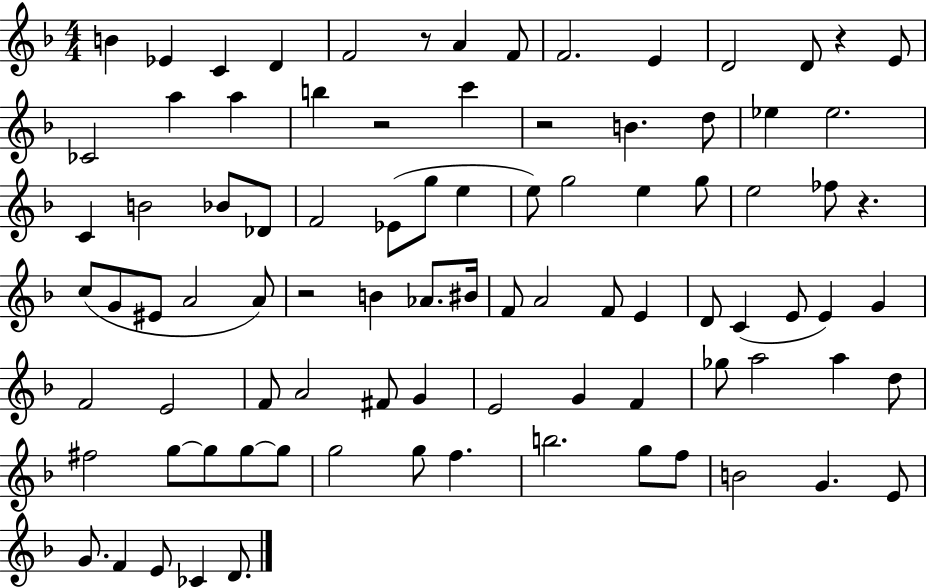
X:1
T:
M:4/4
L:1/8
K:F
=B2 _E2 C2 D2 | F4 z A2 F | F6 E2 | D4 D z2 E |
_C4 a2 a2 | =b2 z4 c'2 | z4 =B3 d | _e2 _e6 |
C2 =B4 _B _D | F4 (_E g =e2 | e) g4 e2 g | e4 _f z3 |
(c G ^E A4 A) | z4 =B2 _A3/2 ^B/2 | F A4 F E2 | D (C2 E E2) G2 |
F4 E4 | F A4 ^F G2 | E4 G2 F2 | _g a4 a2 d |
^f4 g- g g- g | g4 g f3 | =b6 g f | =B4 G3 E |
G3/2 F2 E _C2 D3/2 |]